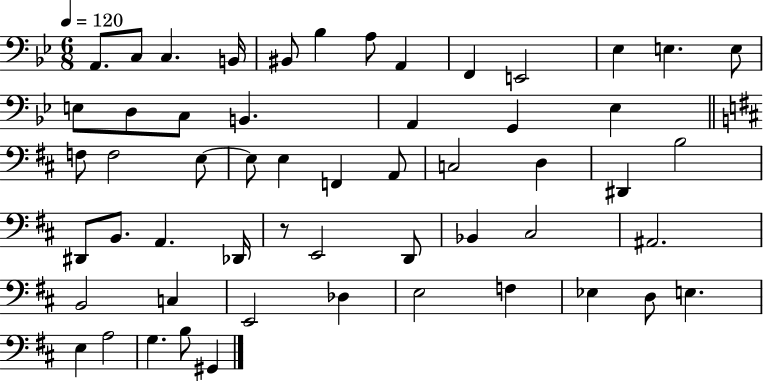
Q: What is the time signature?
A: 6/8